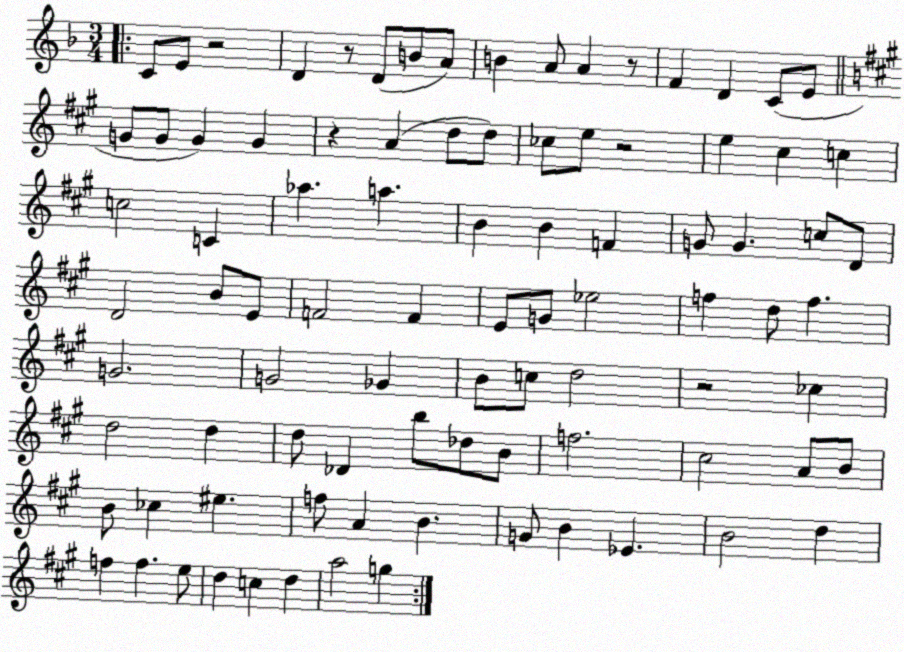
X:1
T:
M:3/4
L:1/8
K:F
|: C E z4 | D2 z (D =B A) | =B2 A A2 z | F2 D2 (C E ||
K:A
=G =G =G2) =G2 | z2 (A2 d d) | _c e z4 | e2 c2 =c2 |
=c4 =C2 | _a3 =a3 | B2 B2 =F2 | =G =G3 =c D |
D4 B E | =F4 =F2 | E =G _e4 | =f2 d =f3 |
=G6 | =G4 _G2 | B =c d4 | z4 _c2 |
d4 d2 | d _D2 b _d B | =f6 | c4 A B |
B _c2 ^e3 | =f A2 B3 | =G B2 _E3 | B4 d2 |
=f2 =f3 e | d2 =c2 d2 | a4 =g2 :|